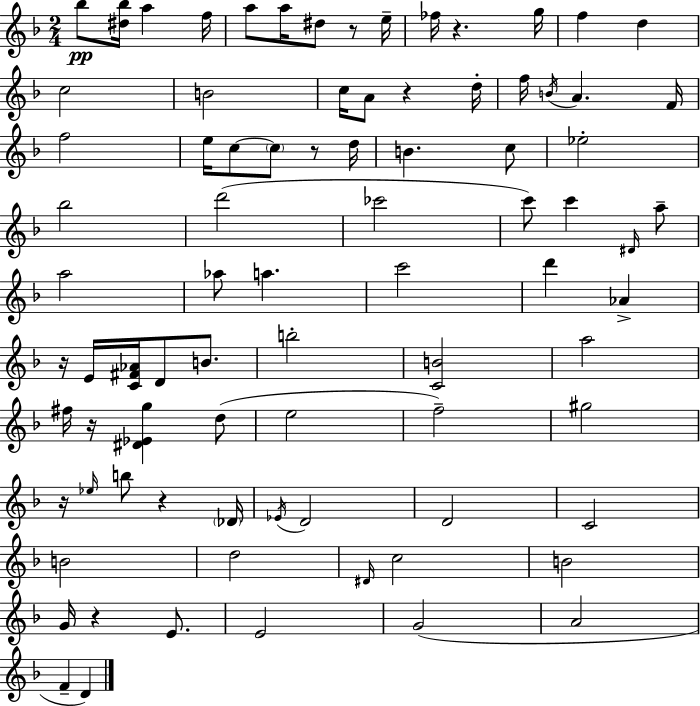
Bb5/e [D#5,Bb5]/s A5/q F5/s A5/e A5/s D#5/e R/e E5/s Fb5/s R/q. G5/s F5/q D5/q C5/h B4/h C5/s A4/e R/q D5/s F5/s {B4/s} A4/q. F4/s F5/h E5/s C5/e C5/e R/e D5/s B4/q. C5/e Eb5/h Bb5/h D6/h Cb6/h C6/e C6/q {D#4/s} A5/e A5/h Ab5/e A5/q. C6/h D6/q Ab4/q R/s E4/s [C4,F#4,Ab4]/s D4/e B4/e. B5/h [C4,B4]/h A5/h F#5/s R/s [D#4,Eb4,G5]/q D5/e E5/h F5/h G#5/h R/s {Eb5/s} B5/e R/q Db4/s {Eb4/s} D4/h D4/h C4/h B4/h D5/h {D#4/s} C5/h B4/h G4/s R/q E4/e. E4/h G4/h A4/h F4/q D4/q